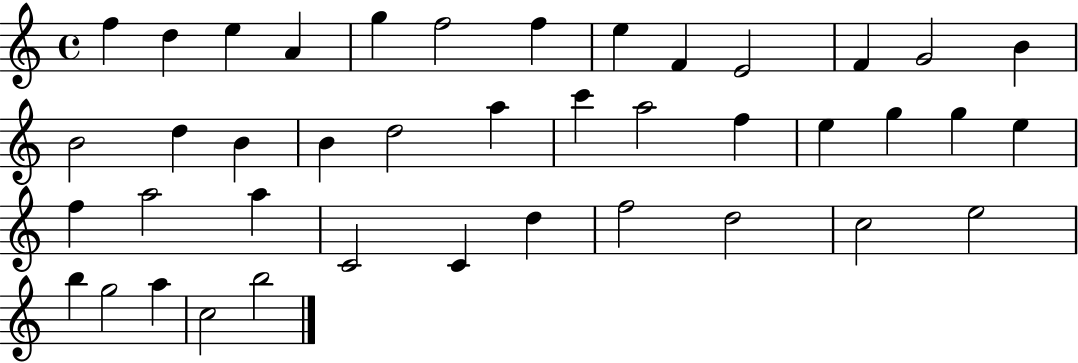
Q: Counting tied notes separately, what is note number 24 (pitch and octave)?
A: G5